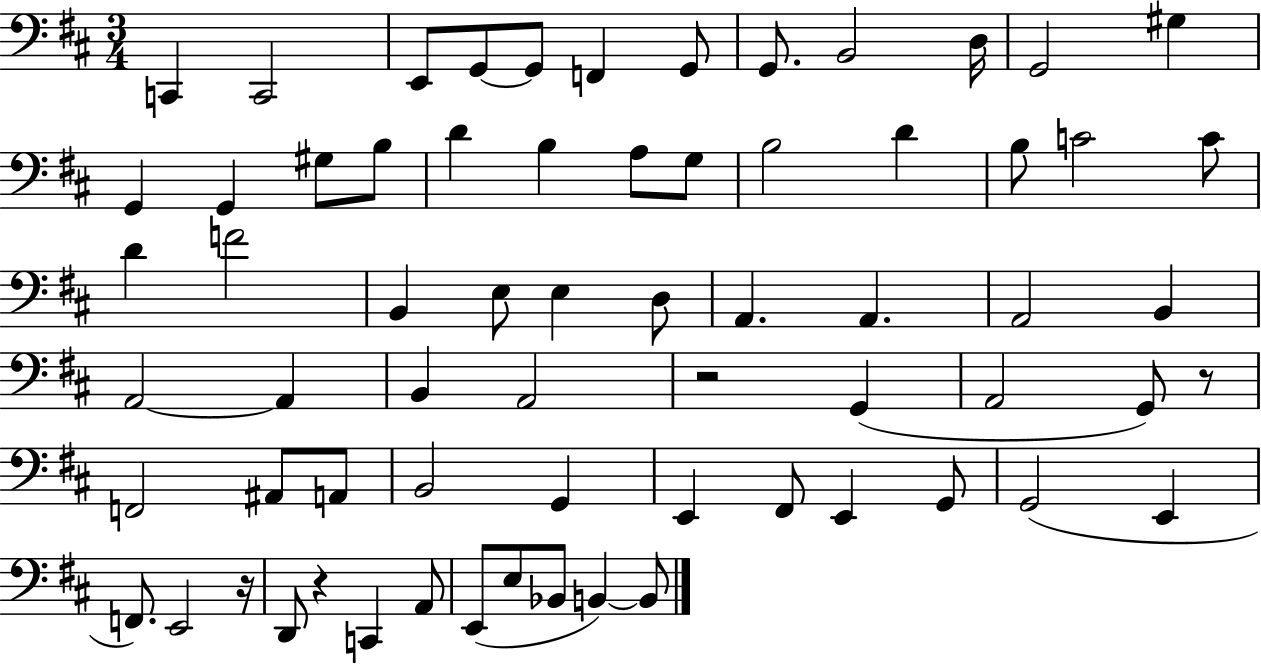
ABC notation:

X:1
T:
M:3/4
L:1/8
K:D clef=bass
=C,,2 =C,,4 | E,, G,,- G,, =F,,2 G,, | G,,3/2 B,,4 D,/2 | G,,4 ^G,2 |
G,,2 G,,2 ^G, B, | D2 B,2 A, G, | B,4 D2 | B, =C4 =C |
D2 =F4 | B,,2 E, E,2 D, | A,,3 A,,3 | A,,4 B,,2 |
A,,4- A,,2 | B,,2 A,,4 | z4 (G,,2 | A,,4 G,,) z |
=F,,4 ^A,, =A,, | B,,4 G,,2 | E,,2 F,, E,,2 G,, | (G,,4 E,,2 |
=F,,3/2) E,,4 z/2 | D,, z2 =C,,2 A,, | (E,, E, _B,, =B,,2-) =B,, |]